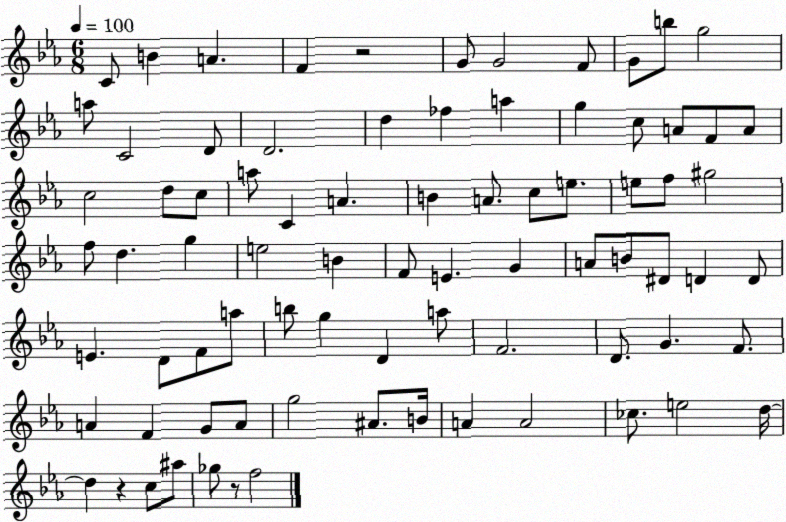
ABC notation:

X:1
T:
M:6/8
L:1/8
Q:1/4=100
K:Eb
C =B2 =A3 | F2 z4 | G G4 F | G =b g4 |
=a C4 D | D6 | d2 _f2 =a2 | g2 c =A F =A |
c4 d c | =a C2 =A3 | =B2 =A3/2 c =e3/2 | =e f ^g4 |
f d3 g2 | =e4 =B2 | F =E3 G2 | =A =B ^D =D2 =D |
=E3 D F =a | =b g2 D2 =a | F6 | D3/2 G3 F3/2 |
=A2 F2 G =A | g4 ^A3/2 =B/2 | =A2 =A4 | _c3/2 =e4 d/2- |
d2 z2 c ^a | _g z f4 |]